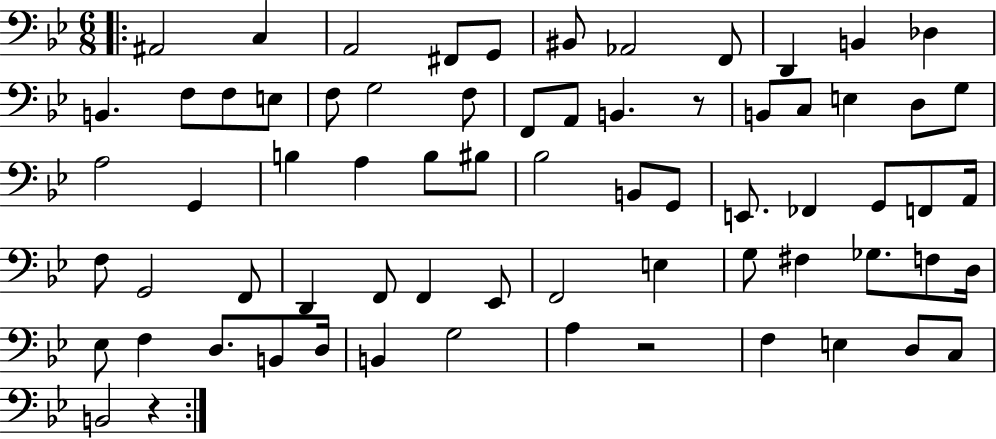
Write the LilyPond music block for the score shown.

{
  \clef bass
  \numericTimeSignature
  \time 6/8
  \key bes \major
  \repeat volta 2 { \bar ".|:" ais,2 c4 | a,2 fis,8 g,8 | bis,8 aes,2 f,8 | d,4 b,4 des4 | \break b,4. f8 f8 e8 | f8 g2 f8 | f,8 a,8 b,4. r8 | b,8 c8 e4 d8 g8 | \break a2 g,4 | b4 a4 b8 bis8 | bes2 b,8 g,8 | e,8. fes,4 g,8 f,8 a,16 | \break f8 g,2 f,8 | d,4 f,8 f,4 ees,8 | f,2 e4 | g8 fis4 ges8. f8 d16 | \break ees8 f4 d8. b,8 d16 | b,4 g2 | a4 r2 | f4 e4 d8 c8 | \break b,2 r4 | }
}